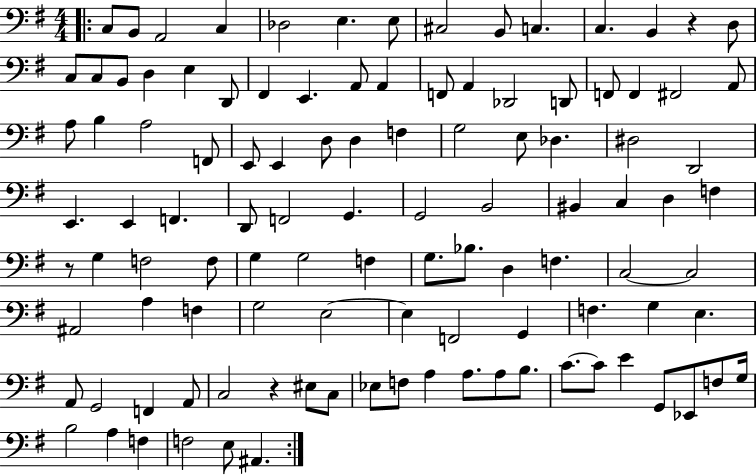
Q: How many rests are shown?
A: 3